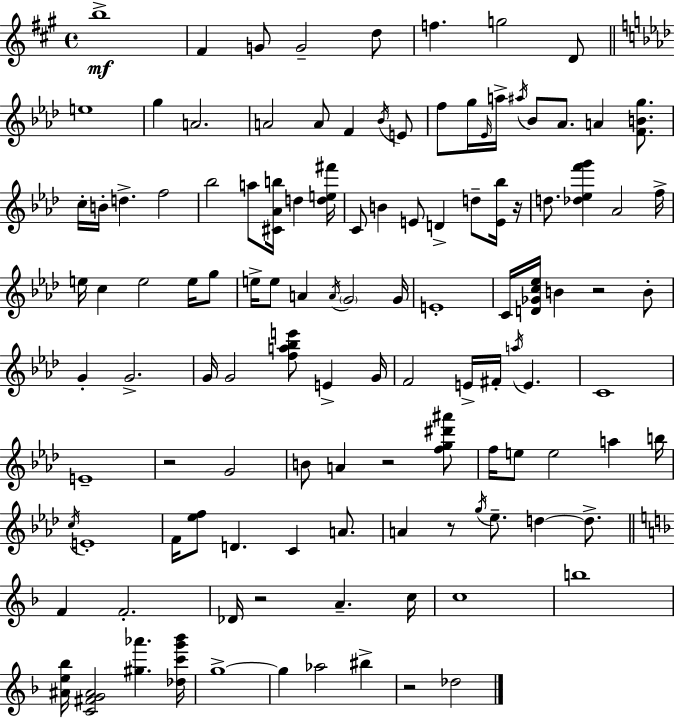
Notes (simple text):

B5/w F#4/q G4/e G4/h D5/e F5/q. G5/h D4/e E5/w G5/q A4/h. A4/h A4/e F4/q {Bb4/s} E4/e F5/e G5/s {Eb4/s} A5/s {A#5/s} Bb4/e Ab4/e. A4/q [F4,B4,G5]/e. C5/s B4/s D5/q. F5/h Bb5/h A5/e [C#4,Ab4,B5]/s D5/q [D5,E5,F#6]/s C4/e B4/q E4/e D4/q D5/e [E4,Bb5]/s R/s D5/e. [Db5,Eb5,F6,G6]/q Ab4/h F5/s E5/s C5/q E5/h E5/s G5/e E5/s E5/e A4/q {A4/s} G4/h G4/s E4/w C4/s [D4,Gb4,C5,Eb5]/s B4/q R/h B4/e G4/q G4/h. G4/s G4/h [F5,A5,Bb5,E6]/e E4/q G4/s F4/h E4/s F#4/s {A5/s} E4/q. C4/w E4/w R/h G4/h B4/e A4/q R/h [F5,G5,D#6,A#6]/e F5/s E5/e E5/h A5/q B5/s {C5/s} E4/w F4/s [Eb5,F5]/e D4/q. C4/q A4/e. A4/q R/e {G5/s} Eb5/e. D5/q D5/e. F4/q F4/h. Db4/s R/h A4/q. C5/s C5/w B5/w [A#4,E5,Bb5]/s [C4,F#4,G4,A#4]/h [G#5,Ab6]/q. [Db5,C6,G6,Bb6]/s G5/w G5/q Ab5/h B#5/q R/h Db5/h